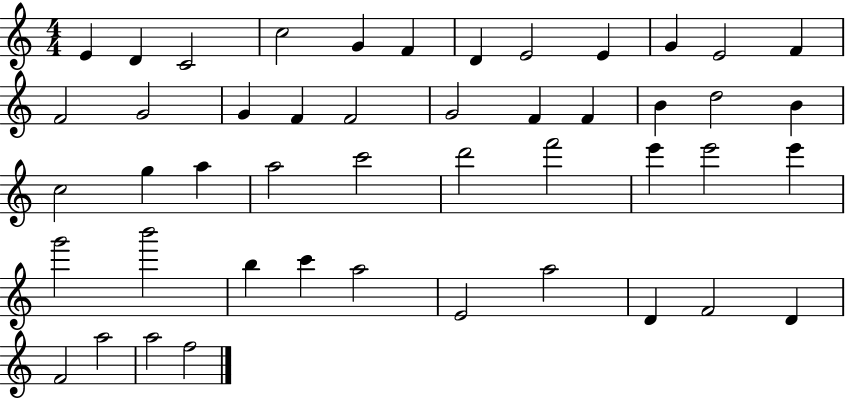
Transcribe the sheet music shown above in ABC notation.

X:1
T:
M:4/4
L:1/8
K:C
E2 D2 C4 | c4 G2 F2 | D2 E4 E2 | G2 E4 F2 |
F4 G4 | G2 F2 F4 | G4 F2 F2 | B2 d4 B2 |
c4 g2 a2 | a4 c'4 | d'4 f'4 | e'2 e'4 e'2 |
g'4 b'4 | b2 c'2 a4 | E4 a4 | D2 F4 D2 |
F4 a4 | a4 f4 |]